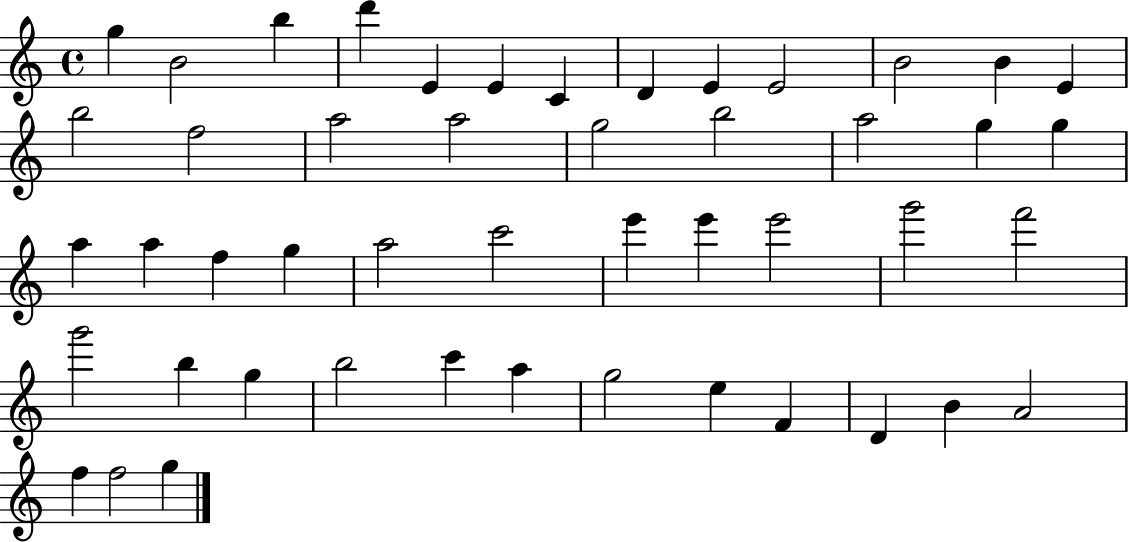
G5/q B4/h B5/q D6/q E4/q E4/q C4/q D4/q E4/q E4/h B4/h B4/q E4/q B5/h F5/h A5/h A5/h G5/h B5/h A5/h G5/q G5/q A5/q A5/q F5/q G5/q A5/h C6/h E6/q E6/q E6/h G6/h F6/h G6/h B5/q G5/q B5/h C6/q A5/q G5/h E5/q F4/q D4/q B4/q A4/h F5/q F5/h G5/q